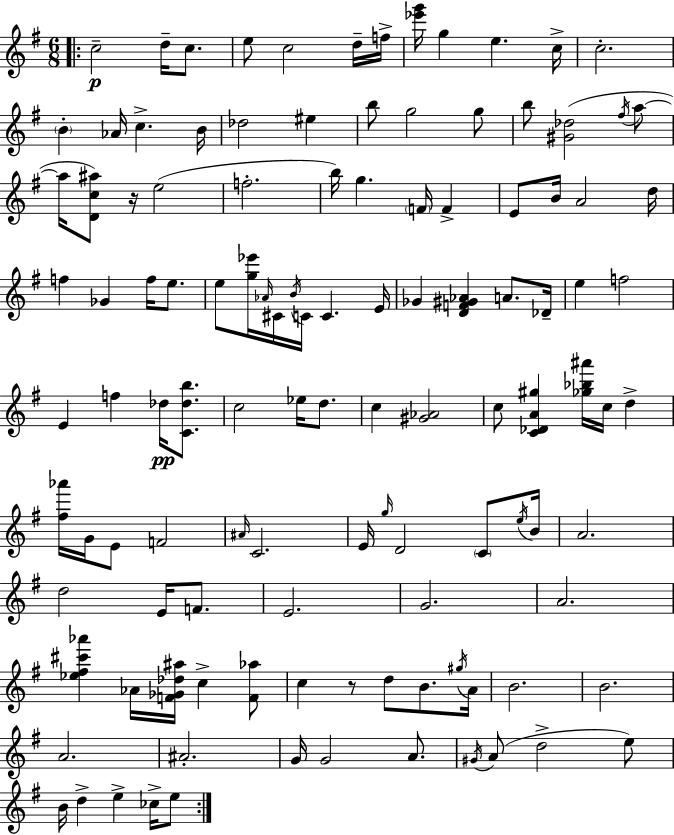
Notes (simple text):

C5/h D5/s C5/e. E5/e C5/h D5/s F5/s [Eb6,G6]/s G5/q E5/q. C5/s C5/h. B4/q Ab4/s C5/q. B4/s Db5/h E#5/q B5/e G5/h G5/e B5/e [G#4,Db5]/h {F#5/s} A5/e A5/s [D4,C5,A#5]/e R/s E5/h F5/h. B5/s G5/q. F4/s F4/q E4/e B4/s A4/h D5/s F5/q Gb4/q F5/s E5/e. E5/e [G5,Eb6]/s {Ab4/s} C#4/s {B4/s} C4/s C4/q. E4/s Gb4/q [D4,F4,G#4,Ab4]/q A4/e. Db4/s E5/q F5/h E4/q F5/q Db5/s [C4,Db5,B5]/e. C5/h Eb5/s D5/e. C5/q [G#4,Ab4]/h C5/e [C4,Db4,A4,G#5]/q [Gb5,Bb5,A#6]/s C5/s D5/q [F#5,Ab6]/s G4/s E4/e F4/h {A#4/s} C4/h. E4/s {G5/s} D4/h C4/e {E5/s} B4/s A4/h. D5/h E4/s F4/e. E4/h. G4/h. A4/h. [Eb5,F#5,C#6,Ab6]/q Ab4/s [F4,Gb4,Db5,A#5]/s C5/q [F4,Ab5]/e C5/q R/e D5/e B4/e. {G#5/s} A4/s B4/h. B4/h. A4/h. A#4/h. G4/s G4/h A4/e. {G#4/s} A4/e D5/h E5/e B4/s D5/q E5/q Cb5/s E5/e